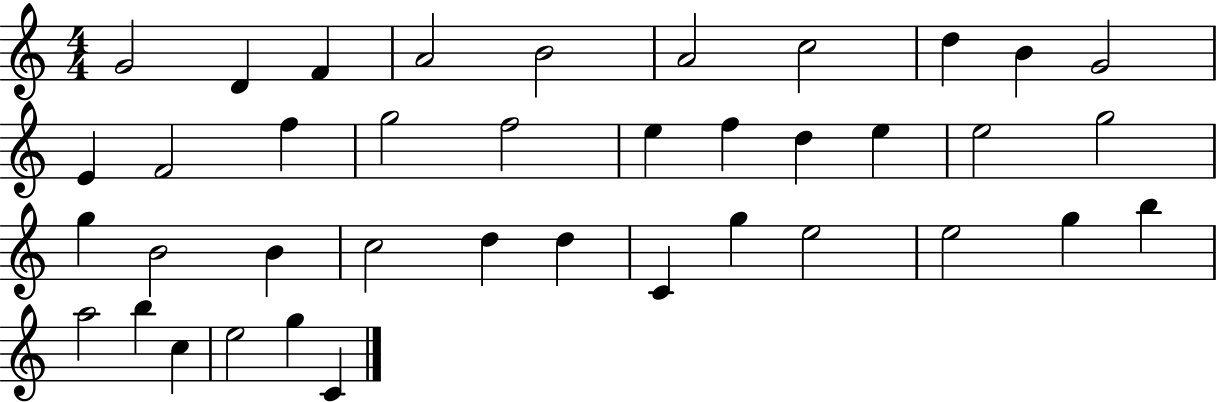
X:1
T:
M:4/4
L:1/8
K:C
G4 D2 F2 | A4 B4 | A4 c4 | d2 B2 G4 |
E2 F4 f2 | g4 f4 | e2 f2 d2 e2 | e4 g4 |
g2 B4 B2 | c4 d2 d2 | C2 g2 e4 | e4 g2 b2 |
a4 b2 c2 | e4 g2 C2 |]